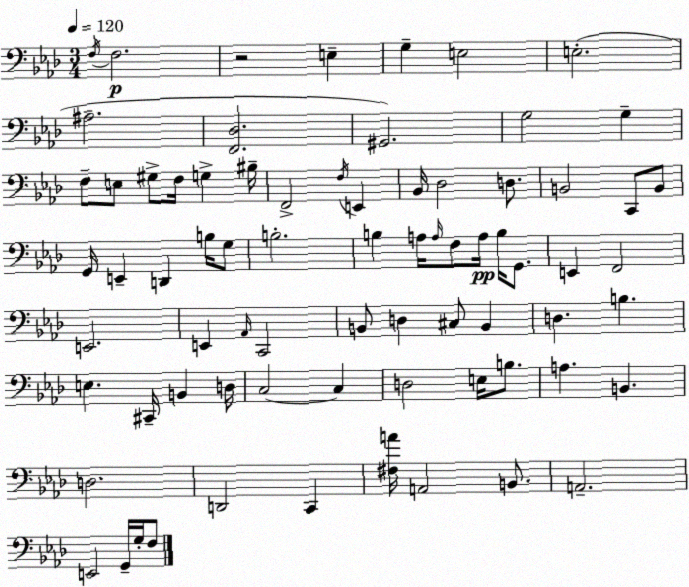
X:1
T:
M:3/4
L:1/8
Q:1/4=120
K:Ab clef=bass
{/F,/2} !p!F,6 | z4 !tenuto!=E,2 | !tenuto!G,2 =E,4 | (.=E,6 |
!tenuto!^A,6 | [F,,D,]6 | ^G,,6) | G,4 !tenuto!G,2 |
!tenuto!F, =E, !accent!^G, F,/2 !accent!=G,2 !tenuto!^B,/2 | !accent!F,,4 {/F,/2} =E,,2 | B,,/2 D,4 =D,3/2 | =B,,4 C,, =B,, |
G,,/2 !tenuto!=E,,2 =D,,2 =B,/2 G, | .=B,6 | =B,2 =A,/2 {=A,/2} F, !pp!=A,/2 =B,/2 G,,3/2 | =E,,2 F,,4 |
=E,,6 | =E,,2 {A,,/2} C,,4 | =B,, =D,2 ^C, =B,,2 | =D,3 =B,3 |
=E,3 !tenuto!^C,,/2 =B,,2 =D,/2 | C,4- C,2 | =D,4 =E,/2 =B,3/2 | =A,3 =B,,3 |
=D,6 | =D,,4 C,,2 | [^F,=A]/2 =A,,4 =B,,3/2 | !tenuto!=A,,6 |
=E,,4 !tenuto!G,,/2 .G,/2 F, |]